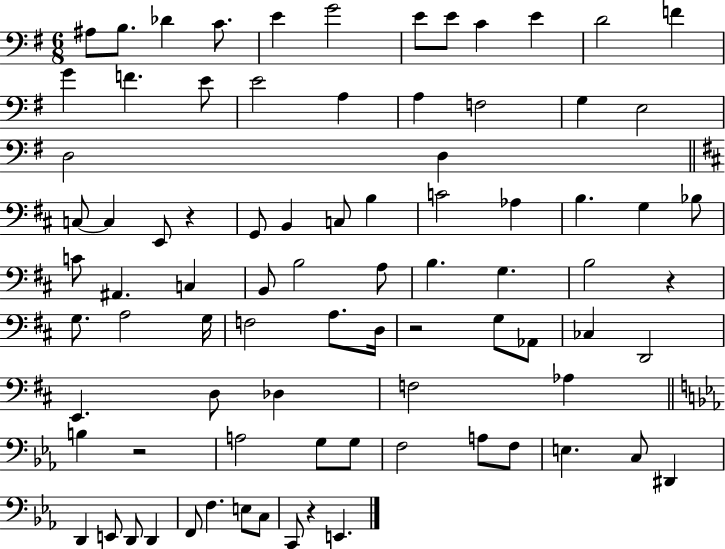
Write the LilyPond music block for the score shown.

{
  \clef bass
  \numericTimeSignature
  \time 6/8
  \key g \major
  ais8 b8. des'4 c'8. | e'4 g'2 | e'8 e'8 c'4 e'4 | d'2 f'4 | \break g'4 f'4. e'8 | e'2 a4 | a4 f2 | g4 e2 | \break d2 d4 | \bar "||" \break \key b \minor c8~ c4 e,8 r4 | g,8 b,4 c8 b4 | c'2 aes4 | b4. g4 bes8 | \break c'8 ais,4. c4 | b,8 b2 a8 | b4. g4. | b2 r4 | \break g8. a2 g16 | f2 a8. d16 | r2 g8 aes,8 | ces4 d,2 | \break e,4. d8 des4 | f2 aes4 | \bar "||" \break \key c \minor b4 r2 | a2 g8 g8 | f2 a8 f8 | e4. c8 dis,4 | \break d,4 e,8 d,8 d,4 | f,8 f4. e8 c8 | c,8 r4 e,4. | \bar "|."
}